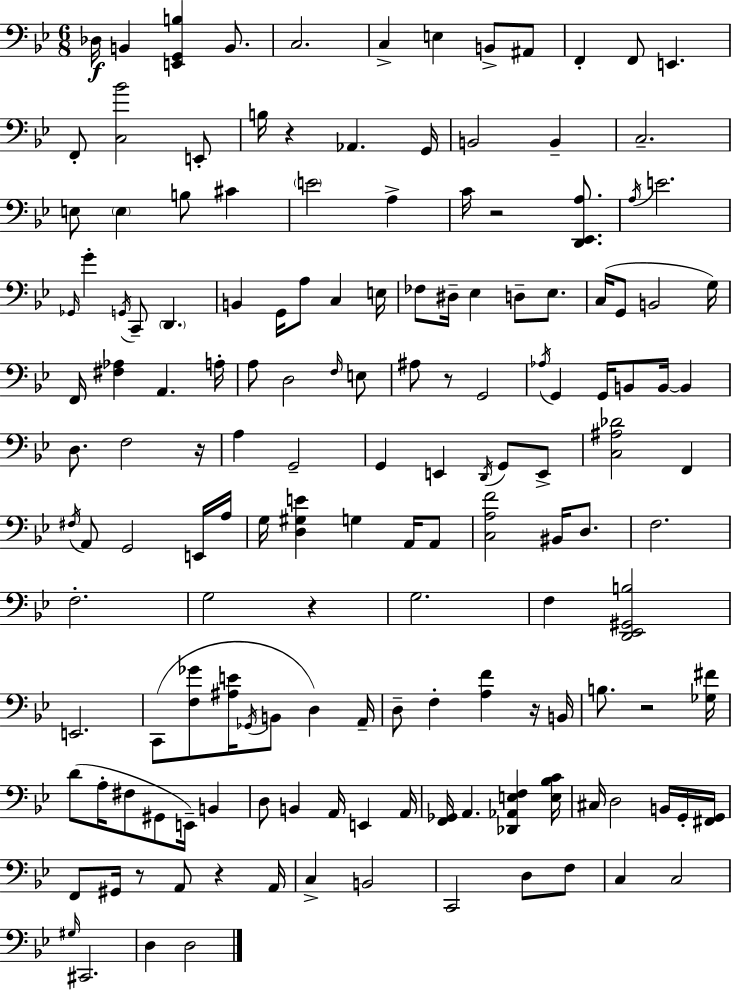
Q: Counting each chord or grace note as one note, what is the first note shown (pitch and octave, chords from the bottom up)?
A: Db3